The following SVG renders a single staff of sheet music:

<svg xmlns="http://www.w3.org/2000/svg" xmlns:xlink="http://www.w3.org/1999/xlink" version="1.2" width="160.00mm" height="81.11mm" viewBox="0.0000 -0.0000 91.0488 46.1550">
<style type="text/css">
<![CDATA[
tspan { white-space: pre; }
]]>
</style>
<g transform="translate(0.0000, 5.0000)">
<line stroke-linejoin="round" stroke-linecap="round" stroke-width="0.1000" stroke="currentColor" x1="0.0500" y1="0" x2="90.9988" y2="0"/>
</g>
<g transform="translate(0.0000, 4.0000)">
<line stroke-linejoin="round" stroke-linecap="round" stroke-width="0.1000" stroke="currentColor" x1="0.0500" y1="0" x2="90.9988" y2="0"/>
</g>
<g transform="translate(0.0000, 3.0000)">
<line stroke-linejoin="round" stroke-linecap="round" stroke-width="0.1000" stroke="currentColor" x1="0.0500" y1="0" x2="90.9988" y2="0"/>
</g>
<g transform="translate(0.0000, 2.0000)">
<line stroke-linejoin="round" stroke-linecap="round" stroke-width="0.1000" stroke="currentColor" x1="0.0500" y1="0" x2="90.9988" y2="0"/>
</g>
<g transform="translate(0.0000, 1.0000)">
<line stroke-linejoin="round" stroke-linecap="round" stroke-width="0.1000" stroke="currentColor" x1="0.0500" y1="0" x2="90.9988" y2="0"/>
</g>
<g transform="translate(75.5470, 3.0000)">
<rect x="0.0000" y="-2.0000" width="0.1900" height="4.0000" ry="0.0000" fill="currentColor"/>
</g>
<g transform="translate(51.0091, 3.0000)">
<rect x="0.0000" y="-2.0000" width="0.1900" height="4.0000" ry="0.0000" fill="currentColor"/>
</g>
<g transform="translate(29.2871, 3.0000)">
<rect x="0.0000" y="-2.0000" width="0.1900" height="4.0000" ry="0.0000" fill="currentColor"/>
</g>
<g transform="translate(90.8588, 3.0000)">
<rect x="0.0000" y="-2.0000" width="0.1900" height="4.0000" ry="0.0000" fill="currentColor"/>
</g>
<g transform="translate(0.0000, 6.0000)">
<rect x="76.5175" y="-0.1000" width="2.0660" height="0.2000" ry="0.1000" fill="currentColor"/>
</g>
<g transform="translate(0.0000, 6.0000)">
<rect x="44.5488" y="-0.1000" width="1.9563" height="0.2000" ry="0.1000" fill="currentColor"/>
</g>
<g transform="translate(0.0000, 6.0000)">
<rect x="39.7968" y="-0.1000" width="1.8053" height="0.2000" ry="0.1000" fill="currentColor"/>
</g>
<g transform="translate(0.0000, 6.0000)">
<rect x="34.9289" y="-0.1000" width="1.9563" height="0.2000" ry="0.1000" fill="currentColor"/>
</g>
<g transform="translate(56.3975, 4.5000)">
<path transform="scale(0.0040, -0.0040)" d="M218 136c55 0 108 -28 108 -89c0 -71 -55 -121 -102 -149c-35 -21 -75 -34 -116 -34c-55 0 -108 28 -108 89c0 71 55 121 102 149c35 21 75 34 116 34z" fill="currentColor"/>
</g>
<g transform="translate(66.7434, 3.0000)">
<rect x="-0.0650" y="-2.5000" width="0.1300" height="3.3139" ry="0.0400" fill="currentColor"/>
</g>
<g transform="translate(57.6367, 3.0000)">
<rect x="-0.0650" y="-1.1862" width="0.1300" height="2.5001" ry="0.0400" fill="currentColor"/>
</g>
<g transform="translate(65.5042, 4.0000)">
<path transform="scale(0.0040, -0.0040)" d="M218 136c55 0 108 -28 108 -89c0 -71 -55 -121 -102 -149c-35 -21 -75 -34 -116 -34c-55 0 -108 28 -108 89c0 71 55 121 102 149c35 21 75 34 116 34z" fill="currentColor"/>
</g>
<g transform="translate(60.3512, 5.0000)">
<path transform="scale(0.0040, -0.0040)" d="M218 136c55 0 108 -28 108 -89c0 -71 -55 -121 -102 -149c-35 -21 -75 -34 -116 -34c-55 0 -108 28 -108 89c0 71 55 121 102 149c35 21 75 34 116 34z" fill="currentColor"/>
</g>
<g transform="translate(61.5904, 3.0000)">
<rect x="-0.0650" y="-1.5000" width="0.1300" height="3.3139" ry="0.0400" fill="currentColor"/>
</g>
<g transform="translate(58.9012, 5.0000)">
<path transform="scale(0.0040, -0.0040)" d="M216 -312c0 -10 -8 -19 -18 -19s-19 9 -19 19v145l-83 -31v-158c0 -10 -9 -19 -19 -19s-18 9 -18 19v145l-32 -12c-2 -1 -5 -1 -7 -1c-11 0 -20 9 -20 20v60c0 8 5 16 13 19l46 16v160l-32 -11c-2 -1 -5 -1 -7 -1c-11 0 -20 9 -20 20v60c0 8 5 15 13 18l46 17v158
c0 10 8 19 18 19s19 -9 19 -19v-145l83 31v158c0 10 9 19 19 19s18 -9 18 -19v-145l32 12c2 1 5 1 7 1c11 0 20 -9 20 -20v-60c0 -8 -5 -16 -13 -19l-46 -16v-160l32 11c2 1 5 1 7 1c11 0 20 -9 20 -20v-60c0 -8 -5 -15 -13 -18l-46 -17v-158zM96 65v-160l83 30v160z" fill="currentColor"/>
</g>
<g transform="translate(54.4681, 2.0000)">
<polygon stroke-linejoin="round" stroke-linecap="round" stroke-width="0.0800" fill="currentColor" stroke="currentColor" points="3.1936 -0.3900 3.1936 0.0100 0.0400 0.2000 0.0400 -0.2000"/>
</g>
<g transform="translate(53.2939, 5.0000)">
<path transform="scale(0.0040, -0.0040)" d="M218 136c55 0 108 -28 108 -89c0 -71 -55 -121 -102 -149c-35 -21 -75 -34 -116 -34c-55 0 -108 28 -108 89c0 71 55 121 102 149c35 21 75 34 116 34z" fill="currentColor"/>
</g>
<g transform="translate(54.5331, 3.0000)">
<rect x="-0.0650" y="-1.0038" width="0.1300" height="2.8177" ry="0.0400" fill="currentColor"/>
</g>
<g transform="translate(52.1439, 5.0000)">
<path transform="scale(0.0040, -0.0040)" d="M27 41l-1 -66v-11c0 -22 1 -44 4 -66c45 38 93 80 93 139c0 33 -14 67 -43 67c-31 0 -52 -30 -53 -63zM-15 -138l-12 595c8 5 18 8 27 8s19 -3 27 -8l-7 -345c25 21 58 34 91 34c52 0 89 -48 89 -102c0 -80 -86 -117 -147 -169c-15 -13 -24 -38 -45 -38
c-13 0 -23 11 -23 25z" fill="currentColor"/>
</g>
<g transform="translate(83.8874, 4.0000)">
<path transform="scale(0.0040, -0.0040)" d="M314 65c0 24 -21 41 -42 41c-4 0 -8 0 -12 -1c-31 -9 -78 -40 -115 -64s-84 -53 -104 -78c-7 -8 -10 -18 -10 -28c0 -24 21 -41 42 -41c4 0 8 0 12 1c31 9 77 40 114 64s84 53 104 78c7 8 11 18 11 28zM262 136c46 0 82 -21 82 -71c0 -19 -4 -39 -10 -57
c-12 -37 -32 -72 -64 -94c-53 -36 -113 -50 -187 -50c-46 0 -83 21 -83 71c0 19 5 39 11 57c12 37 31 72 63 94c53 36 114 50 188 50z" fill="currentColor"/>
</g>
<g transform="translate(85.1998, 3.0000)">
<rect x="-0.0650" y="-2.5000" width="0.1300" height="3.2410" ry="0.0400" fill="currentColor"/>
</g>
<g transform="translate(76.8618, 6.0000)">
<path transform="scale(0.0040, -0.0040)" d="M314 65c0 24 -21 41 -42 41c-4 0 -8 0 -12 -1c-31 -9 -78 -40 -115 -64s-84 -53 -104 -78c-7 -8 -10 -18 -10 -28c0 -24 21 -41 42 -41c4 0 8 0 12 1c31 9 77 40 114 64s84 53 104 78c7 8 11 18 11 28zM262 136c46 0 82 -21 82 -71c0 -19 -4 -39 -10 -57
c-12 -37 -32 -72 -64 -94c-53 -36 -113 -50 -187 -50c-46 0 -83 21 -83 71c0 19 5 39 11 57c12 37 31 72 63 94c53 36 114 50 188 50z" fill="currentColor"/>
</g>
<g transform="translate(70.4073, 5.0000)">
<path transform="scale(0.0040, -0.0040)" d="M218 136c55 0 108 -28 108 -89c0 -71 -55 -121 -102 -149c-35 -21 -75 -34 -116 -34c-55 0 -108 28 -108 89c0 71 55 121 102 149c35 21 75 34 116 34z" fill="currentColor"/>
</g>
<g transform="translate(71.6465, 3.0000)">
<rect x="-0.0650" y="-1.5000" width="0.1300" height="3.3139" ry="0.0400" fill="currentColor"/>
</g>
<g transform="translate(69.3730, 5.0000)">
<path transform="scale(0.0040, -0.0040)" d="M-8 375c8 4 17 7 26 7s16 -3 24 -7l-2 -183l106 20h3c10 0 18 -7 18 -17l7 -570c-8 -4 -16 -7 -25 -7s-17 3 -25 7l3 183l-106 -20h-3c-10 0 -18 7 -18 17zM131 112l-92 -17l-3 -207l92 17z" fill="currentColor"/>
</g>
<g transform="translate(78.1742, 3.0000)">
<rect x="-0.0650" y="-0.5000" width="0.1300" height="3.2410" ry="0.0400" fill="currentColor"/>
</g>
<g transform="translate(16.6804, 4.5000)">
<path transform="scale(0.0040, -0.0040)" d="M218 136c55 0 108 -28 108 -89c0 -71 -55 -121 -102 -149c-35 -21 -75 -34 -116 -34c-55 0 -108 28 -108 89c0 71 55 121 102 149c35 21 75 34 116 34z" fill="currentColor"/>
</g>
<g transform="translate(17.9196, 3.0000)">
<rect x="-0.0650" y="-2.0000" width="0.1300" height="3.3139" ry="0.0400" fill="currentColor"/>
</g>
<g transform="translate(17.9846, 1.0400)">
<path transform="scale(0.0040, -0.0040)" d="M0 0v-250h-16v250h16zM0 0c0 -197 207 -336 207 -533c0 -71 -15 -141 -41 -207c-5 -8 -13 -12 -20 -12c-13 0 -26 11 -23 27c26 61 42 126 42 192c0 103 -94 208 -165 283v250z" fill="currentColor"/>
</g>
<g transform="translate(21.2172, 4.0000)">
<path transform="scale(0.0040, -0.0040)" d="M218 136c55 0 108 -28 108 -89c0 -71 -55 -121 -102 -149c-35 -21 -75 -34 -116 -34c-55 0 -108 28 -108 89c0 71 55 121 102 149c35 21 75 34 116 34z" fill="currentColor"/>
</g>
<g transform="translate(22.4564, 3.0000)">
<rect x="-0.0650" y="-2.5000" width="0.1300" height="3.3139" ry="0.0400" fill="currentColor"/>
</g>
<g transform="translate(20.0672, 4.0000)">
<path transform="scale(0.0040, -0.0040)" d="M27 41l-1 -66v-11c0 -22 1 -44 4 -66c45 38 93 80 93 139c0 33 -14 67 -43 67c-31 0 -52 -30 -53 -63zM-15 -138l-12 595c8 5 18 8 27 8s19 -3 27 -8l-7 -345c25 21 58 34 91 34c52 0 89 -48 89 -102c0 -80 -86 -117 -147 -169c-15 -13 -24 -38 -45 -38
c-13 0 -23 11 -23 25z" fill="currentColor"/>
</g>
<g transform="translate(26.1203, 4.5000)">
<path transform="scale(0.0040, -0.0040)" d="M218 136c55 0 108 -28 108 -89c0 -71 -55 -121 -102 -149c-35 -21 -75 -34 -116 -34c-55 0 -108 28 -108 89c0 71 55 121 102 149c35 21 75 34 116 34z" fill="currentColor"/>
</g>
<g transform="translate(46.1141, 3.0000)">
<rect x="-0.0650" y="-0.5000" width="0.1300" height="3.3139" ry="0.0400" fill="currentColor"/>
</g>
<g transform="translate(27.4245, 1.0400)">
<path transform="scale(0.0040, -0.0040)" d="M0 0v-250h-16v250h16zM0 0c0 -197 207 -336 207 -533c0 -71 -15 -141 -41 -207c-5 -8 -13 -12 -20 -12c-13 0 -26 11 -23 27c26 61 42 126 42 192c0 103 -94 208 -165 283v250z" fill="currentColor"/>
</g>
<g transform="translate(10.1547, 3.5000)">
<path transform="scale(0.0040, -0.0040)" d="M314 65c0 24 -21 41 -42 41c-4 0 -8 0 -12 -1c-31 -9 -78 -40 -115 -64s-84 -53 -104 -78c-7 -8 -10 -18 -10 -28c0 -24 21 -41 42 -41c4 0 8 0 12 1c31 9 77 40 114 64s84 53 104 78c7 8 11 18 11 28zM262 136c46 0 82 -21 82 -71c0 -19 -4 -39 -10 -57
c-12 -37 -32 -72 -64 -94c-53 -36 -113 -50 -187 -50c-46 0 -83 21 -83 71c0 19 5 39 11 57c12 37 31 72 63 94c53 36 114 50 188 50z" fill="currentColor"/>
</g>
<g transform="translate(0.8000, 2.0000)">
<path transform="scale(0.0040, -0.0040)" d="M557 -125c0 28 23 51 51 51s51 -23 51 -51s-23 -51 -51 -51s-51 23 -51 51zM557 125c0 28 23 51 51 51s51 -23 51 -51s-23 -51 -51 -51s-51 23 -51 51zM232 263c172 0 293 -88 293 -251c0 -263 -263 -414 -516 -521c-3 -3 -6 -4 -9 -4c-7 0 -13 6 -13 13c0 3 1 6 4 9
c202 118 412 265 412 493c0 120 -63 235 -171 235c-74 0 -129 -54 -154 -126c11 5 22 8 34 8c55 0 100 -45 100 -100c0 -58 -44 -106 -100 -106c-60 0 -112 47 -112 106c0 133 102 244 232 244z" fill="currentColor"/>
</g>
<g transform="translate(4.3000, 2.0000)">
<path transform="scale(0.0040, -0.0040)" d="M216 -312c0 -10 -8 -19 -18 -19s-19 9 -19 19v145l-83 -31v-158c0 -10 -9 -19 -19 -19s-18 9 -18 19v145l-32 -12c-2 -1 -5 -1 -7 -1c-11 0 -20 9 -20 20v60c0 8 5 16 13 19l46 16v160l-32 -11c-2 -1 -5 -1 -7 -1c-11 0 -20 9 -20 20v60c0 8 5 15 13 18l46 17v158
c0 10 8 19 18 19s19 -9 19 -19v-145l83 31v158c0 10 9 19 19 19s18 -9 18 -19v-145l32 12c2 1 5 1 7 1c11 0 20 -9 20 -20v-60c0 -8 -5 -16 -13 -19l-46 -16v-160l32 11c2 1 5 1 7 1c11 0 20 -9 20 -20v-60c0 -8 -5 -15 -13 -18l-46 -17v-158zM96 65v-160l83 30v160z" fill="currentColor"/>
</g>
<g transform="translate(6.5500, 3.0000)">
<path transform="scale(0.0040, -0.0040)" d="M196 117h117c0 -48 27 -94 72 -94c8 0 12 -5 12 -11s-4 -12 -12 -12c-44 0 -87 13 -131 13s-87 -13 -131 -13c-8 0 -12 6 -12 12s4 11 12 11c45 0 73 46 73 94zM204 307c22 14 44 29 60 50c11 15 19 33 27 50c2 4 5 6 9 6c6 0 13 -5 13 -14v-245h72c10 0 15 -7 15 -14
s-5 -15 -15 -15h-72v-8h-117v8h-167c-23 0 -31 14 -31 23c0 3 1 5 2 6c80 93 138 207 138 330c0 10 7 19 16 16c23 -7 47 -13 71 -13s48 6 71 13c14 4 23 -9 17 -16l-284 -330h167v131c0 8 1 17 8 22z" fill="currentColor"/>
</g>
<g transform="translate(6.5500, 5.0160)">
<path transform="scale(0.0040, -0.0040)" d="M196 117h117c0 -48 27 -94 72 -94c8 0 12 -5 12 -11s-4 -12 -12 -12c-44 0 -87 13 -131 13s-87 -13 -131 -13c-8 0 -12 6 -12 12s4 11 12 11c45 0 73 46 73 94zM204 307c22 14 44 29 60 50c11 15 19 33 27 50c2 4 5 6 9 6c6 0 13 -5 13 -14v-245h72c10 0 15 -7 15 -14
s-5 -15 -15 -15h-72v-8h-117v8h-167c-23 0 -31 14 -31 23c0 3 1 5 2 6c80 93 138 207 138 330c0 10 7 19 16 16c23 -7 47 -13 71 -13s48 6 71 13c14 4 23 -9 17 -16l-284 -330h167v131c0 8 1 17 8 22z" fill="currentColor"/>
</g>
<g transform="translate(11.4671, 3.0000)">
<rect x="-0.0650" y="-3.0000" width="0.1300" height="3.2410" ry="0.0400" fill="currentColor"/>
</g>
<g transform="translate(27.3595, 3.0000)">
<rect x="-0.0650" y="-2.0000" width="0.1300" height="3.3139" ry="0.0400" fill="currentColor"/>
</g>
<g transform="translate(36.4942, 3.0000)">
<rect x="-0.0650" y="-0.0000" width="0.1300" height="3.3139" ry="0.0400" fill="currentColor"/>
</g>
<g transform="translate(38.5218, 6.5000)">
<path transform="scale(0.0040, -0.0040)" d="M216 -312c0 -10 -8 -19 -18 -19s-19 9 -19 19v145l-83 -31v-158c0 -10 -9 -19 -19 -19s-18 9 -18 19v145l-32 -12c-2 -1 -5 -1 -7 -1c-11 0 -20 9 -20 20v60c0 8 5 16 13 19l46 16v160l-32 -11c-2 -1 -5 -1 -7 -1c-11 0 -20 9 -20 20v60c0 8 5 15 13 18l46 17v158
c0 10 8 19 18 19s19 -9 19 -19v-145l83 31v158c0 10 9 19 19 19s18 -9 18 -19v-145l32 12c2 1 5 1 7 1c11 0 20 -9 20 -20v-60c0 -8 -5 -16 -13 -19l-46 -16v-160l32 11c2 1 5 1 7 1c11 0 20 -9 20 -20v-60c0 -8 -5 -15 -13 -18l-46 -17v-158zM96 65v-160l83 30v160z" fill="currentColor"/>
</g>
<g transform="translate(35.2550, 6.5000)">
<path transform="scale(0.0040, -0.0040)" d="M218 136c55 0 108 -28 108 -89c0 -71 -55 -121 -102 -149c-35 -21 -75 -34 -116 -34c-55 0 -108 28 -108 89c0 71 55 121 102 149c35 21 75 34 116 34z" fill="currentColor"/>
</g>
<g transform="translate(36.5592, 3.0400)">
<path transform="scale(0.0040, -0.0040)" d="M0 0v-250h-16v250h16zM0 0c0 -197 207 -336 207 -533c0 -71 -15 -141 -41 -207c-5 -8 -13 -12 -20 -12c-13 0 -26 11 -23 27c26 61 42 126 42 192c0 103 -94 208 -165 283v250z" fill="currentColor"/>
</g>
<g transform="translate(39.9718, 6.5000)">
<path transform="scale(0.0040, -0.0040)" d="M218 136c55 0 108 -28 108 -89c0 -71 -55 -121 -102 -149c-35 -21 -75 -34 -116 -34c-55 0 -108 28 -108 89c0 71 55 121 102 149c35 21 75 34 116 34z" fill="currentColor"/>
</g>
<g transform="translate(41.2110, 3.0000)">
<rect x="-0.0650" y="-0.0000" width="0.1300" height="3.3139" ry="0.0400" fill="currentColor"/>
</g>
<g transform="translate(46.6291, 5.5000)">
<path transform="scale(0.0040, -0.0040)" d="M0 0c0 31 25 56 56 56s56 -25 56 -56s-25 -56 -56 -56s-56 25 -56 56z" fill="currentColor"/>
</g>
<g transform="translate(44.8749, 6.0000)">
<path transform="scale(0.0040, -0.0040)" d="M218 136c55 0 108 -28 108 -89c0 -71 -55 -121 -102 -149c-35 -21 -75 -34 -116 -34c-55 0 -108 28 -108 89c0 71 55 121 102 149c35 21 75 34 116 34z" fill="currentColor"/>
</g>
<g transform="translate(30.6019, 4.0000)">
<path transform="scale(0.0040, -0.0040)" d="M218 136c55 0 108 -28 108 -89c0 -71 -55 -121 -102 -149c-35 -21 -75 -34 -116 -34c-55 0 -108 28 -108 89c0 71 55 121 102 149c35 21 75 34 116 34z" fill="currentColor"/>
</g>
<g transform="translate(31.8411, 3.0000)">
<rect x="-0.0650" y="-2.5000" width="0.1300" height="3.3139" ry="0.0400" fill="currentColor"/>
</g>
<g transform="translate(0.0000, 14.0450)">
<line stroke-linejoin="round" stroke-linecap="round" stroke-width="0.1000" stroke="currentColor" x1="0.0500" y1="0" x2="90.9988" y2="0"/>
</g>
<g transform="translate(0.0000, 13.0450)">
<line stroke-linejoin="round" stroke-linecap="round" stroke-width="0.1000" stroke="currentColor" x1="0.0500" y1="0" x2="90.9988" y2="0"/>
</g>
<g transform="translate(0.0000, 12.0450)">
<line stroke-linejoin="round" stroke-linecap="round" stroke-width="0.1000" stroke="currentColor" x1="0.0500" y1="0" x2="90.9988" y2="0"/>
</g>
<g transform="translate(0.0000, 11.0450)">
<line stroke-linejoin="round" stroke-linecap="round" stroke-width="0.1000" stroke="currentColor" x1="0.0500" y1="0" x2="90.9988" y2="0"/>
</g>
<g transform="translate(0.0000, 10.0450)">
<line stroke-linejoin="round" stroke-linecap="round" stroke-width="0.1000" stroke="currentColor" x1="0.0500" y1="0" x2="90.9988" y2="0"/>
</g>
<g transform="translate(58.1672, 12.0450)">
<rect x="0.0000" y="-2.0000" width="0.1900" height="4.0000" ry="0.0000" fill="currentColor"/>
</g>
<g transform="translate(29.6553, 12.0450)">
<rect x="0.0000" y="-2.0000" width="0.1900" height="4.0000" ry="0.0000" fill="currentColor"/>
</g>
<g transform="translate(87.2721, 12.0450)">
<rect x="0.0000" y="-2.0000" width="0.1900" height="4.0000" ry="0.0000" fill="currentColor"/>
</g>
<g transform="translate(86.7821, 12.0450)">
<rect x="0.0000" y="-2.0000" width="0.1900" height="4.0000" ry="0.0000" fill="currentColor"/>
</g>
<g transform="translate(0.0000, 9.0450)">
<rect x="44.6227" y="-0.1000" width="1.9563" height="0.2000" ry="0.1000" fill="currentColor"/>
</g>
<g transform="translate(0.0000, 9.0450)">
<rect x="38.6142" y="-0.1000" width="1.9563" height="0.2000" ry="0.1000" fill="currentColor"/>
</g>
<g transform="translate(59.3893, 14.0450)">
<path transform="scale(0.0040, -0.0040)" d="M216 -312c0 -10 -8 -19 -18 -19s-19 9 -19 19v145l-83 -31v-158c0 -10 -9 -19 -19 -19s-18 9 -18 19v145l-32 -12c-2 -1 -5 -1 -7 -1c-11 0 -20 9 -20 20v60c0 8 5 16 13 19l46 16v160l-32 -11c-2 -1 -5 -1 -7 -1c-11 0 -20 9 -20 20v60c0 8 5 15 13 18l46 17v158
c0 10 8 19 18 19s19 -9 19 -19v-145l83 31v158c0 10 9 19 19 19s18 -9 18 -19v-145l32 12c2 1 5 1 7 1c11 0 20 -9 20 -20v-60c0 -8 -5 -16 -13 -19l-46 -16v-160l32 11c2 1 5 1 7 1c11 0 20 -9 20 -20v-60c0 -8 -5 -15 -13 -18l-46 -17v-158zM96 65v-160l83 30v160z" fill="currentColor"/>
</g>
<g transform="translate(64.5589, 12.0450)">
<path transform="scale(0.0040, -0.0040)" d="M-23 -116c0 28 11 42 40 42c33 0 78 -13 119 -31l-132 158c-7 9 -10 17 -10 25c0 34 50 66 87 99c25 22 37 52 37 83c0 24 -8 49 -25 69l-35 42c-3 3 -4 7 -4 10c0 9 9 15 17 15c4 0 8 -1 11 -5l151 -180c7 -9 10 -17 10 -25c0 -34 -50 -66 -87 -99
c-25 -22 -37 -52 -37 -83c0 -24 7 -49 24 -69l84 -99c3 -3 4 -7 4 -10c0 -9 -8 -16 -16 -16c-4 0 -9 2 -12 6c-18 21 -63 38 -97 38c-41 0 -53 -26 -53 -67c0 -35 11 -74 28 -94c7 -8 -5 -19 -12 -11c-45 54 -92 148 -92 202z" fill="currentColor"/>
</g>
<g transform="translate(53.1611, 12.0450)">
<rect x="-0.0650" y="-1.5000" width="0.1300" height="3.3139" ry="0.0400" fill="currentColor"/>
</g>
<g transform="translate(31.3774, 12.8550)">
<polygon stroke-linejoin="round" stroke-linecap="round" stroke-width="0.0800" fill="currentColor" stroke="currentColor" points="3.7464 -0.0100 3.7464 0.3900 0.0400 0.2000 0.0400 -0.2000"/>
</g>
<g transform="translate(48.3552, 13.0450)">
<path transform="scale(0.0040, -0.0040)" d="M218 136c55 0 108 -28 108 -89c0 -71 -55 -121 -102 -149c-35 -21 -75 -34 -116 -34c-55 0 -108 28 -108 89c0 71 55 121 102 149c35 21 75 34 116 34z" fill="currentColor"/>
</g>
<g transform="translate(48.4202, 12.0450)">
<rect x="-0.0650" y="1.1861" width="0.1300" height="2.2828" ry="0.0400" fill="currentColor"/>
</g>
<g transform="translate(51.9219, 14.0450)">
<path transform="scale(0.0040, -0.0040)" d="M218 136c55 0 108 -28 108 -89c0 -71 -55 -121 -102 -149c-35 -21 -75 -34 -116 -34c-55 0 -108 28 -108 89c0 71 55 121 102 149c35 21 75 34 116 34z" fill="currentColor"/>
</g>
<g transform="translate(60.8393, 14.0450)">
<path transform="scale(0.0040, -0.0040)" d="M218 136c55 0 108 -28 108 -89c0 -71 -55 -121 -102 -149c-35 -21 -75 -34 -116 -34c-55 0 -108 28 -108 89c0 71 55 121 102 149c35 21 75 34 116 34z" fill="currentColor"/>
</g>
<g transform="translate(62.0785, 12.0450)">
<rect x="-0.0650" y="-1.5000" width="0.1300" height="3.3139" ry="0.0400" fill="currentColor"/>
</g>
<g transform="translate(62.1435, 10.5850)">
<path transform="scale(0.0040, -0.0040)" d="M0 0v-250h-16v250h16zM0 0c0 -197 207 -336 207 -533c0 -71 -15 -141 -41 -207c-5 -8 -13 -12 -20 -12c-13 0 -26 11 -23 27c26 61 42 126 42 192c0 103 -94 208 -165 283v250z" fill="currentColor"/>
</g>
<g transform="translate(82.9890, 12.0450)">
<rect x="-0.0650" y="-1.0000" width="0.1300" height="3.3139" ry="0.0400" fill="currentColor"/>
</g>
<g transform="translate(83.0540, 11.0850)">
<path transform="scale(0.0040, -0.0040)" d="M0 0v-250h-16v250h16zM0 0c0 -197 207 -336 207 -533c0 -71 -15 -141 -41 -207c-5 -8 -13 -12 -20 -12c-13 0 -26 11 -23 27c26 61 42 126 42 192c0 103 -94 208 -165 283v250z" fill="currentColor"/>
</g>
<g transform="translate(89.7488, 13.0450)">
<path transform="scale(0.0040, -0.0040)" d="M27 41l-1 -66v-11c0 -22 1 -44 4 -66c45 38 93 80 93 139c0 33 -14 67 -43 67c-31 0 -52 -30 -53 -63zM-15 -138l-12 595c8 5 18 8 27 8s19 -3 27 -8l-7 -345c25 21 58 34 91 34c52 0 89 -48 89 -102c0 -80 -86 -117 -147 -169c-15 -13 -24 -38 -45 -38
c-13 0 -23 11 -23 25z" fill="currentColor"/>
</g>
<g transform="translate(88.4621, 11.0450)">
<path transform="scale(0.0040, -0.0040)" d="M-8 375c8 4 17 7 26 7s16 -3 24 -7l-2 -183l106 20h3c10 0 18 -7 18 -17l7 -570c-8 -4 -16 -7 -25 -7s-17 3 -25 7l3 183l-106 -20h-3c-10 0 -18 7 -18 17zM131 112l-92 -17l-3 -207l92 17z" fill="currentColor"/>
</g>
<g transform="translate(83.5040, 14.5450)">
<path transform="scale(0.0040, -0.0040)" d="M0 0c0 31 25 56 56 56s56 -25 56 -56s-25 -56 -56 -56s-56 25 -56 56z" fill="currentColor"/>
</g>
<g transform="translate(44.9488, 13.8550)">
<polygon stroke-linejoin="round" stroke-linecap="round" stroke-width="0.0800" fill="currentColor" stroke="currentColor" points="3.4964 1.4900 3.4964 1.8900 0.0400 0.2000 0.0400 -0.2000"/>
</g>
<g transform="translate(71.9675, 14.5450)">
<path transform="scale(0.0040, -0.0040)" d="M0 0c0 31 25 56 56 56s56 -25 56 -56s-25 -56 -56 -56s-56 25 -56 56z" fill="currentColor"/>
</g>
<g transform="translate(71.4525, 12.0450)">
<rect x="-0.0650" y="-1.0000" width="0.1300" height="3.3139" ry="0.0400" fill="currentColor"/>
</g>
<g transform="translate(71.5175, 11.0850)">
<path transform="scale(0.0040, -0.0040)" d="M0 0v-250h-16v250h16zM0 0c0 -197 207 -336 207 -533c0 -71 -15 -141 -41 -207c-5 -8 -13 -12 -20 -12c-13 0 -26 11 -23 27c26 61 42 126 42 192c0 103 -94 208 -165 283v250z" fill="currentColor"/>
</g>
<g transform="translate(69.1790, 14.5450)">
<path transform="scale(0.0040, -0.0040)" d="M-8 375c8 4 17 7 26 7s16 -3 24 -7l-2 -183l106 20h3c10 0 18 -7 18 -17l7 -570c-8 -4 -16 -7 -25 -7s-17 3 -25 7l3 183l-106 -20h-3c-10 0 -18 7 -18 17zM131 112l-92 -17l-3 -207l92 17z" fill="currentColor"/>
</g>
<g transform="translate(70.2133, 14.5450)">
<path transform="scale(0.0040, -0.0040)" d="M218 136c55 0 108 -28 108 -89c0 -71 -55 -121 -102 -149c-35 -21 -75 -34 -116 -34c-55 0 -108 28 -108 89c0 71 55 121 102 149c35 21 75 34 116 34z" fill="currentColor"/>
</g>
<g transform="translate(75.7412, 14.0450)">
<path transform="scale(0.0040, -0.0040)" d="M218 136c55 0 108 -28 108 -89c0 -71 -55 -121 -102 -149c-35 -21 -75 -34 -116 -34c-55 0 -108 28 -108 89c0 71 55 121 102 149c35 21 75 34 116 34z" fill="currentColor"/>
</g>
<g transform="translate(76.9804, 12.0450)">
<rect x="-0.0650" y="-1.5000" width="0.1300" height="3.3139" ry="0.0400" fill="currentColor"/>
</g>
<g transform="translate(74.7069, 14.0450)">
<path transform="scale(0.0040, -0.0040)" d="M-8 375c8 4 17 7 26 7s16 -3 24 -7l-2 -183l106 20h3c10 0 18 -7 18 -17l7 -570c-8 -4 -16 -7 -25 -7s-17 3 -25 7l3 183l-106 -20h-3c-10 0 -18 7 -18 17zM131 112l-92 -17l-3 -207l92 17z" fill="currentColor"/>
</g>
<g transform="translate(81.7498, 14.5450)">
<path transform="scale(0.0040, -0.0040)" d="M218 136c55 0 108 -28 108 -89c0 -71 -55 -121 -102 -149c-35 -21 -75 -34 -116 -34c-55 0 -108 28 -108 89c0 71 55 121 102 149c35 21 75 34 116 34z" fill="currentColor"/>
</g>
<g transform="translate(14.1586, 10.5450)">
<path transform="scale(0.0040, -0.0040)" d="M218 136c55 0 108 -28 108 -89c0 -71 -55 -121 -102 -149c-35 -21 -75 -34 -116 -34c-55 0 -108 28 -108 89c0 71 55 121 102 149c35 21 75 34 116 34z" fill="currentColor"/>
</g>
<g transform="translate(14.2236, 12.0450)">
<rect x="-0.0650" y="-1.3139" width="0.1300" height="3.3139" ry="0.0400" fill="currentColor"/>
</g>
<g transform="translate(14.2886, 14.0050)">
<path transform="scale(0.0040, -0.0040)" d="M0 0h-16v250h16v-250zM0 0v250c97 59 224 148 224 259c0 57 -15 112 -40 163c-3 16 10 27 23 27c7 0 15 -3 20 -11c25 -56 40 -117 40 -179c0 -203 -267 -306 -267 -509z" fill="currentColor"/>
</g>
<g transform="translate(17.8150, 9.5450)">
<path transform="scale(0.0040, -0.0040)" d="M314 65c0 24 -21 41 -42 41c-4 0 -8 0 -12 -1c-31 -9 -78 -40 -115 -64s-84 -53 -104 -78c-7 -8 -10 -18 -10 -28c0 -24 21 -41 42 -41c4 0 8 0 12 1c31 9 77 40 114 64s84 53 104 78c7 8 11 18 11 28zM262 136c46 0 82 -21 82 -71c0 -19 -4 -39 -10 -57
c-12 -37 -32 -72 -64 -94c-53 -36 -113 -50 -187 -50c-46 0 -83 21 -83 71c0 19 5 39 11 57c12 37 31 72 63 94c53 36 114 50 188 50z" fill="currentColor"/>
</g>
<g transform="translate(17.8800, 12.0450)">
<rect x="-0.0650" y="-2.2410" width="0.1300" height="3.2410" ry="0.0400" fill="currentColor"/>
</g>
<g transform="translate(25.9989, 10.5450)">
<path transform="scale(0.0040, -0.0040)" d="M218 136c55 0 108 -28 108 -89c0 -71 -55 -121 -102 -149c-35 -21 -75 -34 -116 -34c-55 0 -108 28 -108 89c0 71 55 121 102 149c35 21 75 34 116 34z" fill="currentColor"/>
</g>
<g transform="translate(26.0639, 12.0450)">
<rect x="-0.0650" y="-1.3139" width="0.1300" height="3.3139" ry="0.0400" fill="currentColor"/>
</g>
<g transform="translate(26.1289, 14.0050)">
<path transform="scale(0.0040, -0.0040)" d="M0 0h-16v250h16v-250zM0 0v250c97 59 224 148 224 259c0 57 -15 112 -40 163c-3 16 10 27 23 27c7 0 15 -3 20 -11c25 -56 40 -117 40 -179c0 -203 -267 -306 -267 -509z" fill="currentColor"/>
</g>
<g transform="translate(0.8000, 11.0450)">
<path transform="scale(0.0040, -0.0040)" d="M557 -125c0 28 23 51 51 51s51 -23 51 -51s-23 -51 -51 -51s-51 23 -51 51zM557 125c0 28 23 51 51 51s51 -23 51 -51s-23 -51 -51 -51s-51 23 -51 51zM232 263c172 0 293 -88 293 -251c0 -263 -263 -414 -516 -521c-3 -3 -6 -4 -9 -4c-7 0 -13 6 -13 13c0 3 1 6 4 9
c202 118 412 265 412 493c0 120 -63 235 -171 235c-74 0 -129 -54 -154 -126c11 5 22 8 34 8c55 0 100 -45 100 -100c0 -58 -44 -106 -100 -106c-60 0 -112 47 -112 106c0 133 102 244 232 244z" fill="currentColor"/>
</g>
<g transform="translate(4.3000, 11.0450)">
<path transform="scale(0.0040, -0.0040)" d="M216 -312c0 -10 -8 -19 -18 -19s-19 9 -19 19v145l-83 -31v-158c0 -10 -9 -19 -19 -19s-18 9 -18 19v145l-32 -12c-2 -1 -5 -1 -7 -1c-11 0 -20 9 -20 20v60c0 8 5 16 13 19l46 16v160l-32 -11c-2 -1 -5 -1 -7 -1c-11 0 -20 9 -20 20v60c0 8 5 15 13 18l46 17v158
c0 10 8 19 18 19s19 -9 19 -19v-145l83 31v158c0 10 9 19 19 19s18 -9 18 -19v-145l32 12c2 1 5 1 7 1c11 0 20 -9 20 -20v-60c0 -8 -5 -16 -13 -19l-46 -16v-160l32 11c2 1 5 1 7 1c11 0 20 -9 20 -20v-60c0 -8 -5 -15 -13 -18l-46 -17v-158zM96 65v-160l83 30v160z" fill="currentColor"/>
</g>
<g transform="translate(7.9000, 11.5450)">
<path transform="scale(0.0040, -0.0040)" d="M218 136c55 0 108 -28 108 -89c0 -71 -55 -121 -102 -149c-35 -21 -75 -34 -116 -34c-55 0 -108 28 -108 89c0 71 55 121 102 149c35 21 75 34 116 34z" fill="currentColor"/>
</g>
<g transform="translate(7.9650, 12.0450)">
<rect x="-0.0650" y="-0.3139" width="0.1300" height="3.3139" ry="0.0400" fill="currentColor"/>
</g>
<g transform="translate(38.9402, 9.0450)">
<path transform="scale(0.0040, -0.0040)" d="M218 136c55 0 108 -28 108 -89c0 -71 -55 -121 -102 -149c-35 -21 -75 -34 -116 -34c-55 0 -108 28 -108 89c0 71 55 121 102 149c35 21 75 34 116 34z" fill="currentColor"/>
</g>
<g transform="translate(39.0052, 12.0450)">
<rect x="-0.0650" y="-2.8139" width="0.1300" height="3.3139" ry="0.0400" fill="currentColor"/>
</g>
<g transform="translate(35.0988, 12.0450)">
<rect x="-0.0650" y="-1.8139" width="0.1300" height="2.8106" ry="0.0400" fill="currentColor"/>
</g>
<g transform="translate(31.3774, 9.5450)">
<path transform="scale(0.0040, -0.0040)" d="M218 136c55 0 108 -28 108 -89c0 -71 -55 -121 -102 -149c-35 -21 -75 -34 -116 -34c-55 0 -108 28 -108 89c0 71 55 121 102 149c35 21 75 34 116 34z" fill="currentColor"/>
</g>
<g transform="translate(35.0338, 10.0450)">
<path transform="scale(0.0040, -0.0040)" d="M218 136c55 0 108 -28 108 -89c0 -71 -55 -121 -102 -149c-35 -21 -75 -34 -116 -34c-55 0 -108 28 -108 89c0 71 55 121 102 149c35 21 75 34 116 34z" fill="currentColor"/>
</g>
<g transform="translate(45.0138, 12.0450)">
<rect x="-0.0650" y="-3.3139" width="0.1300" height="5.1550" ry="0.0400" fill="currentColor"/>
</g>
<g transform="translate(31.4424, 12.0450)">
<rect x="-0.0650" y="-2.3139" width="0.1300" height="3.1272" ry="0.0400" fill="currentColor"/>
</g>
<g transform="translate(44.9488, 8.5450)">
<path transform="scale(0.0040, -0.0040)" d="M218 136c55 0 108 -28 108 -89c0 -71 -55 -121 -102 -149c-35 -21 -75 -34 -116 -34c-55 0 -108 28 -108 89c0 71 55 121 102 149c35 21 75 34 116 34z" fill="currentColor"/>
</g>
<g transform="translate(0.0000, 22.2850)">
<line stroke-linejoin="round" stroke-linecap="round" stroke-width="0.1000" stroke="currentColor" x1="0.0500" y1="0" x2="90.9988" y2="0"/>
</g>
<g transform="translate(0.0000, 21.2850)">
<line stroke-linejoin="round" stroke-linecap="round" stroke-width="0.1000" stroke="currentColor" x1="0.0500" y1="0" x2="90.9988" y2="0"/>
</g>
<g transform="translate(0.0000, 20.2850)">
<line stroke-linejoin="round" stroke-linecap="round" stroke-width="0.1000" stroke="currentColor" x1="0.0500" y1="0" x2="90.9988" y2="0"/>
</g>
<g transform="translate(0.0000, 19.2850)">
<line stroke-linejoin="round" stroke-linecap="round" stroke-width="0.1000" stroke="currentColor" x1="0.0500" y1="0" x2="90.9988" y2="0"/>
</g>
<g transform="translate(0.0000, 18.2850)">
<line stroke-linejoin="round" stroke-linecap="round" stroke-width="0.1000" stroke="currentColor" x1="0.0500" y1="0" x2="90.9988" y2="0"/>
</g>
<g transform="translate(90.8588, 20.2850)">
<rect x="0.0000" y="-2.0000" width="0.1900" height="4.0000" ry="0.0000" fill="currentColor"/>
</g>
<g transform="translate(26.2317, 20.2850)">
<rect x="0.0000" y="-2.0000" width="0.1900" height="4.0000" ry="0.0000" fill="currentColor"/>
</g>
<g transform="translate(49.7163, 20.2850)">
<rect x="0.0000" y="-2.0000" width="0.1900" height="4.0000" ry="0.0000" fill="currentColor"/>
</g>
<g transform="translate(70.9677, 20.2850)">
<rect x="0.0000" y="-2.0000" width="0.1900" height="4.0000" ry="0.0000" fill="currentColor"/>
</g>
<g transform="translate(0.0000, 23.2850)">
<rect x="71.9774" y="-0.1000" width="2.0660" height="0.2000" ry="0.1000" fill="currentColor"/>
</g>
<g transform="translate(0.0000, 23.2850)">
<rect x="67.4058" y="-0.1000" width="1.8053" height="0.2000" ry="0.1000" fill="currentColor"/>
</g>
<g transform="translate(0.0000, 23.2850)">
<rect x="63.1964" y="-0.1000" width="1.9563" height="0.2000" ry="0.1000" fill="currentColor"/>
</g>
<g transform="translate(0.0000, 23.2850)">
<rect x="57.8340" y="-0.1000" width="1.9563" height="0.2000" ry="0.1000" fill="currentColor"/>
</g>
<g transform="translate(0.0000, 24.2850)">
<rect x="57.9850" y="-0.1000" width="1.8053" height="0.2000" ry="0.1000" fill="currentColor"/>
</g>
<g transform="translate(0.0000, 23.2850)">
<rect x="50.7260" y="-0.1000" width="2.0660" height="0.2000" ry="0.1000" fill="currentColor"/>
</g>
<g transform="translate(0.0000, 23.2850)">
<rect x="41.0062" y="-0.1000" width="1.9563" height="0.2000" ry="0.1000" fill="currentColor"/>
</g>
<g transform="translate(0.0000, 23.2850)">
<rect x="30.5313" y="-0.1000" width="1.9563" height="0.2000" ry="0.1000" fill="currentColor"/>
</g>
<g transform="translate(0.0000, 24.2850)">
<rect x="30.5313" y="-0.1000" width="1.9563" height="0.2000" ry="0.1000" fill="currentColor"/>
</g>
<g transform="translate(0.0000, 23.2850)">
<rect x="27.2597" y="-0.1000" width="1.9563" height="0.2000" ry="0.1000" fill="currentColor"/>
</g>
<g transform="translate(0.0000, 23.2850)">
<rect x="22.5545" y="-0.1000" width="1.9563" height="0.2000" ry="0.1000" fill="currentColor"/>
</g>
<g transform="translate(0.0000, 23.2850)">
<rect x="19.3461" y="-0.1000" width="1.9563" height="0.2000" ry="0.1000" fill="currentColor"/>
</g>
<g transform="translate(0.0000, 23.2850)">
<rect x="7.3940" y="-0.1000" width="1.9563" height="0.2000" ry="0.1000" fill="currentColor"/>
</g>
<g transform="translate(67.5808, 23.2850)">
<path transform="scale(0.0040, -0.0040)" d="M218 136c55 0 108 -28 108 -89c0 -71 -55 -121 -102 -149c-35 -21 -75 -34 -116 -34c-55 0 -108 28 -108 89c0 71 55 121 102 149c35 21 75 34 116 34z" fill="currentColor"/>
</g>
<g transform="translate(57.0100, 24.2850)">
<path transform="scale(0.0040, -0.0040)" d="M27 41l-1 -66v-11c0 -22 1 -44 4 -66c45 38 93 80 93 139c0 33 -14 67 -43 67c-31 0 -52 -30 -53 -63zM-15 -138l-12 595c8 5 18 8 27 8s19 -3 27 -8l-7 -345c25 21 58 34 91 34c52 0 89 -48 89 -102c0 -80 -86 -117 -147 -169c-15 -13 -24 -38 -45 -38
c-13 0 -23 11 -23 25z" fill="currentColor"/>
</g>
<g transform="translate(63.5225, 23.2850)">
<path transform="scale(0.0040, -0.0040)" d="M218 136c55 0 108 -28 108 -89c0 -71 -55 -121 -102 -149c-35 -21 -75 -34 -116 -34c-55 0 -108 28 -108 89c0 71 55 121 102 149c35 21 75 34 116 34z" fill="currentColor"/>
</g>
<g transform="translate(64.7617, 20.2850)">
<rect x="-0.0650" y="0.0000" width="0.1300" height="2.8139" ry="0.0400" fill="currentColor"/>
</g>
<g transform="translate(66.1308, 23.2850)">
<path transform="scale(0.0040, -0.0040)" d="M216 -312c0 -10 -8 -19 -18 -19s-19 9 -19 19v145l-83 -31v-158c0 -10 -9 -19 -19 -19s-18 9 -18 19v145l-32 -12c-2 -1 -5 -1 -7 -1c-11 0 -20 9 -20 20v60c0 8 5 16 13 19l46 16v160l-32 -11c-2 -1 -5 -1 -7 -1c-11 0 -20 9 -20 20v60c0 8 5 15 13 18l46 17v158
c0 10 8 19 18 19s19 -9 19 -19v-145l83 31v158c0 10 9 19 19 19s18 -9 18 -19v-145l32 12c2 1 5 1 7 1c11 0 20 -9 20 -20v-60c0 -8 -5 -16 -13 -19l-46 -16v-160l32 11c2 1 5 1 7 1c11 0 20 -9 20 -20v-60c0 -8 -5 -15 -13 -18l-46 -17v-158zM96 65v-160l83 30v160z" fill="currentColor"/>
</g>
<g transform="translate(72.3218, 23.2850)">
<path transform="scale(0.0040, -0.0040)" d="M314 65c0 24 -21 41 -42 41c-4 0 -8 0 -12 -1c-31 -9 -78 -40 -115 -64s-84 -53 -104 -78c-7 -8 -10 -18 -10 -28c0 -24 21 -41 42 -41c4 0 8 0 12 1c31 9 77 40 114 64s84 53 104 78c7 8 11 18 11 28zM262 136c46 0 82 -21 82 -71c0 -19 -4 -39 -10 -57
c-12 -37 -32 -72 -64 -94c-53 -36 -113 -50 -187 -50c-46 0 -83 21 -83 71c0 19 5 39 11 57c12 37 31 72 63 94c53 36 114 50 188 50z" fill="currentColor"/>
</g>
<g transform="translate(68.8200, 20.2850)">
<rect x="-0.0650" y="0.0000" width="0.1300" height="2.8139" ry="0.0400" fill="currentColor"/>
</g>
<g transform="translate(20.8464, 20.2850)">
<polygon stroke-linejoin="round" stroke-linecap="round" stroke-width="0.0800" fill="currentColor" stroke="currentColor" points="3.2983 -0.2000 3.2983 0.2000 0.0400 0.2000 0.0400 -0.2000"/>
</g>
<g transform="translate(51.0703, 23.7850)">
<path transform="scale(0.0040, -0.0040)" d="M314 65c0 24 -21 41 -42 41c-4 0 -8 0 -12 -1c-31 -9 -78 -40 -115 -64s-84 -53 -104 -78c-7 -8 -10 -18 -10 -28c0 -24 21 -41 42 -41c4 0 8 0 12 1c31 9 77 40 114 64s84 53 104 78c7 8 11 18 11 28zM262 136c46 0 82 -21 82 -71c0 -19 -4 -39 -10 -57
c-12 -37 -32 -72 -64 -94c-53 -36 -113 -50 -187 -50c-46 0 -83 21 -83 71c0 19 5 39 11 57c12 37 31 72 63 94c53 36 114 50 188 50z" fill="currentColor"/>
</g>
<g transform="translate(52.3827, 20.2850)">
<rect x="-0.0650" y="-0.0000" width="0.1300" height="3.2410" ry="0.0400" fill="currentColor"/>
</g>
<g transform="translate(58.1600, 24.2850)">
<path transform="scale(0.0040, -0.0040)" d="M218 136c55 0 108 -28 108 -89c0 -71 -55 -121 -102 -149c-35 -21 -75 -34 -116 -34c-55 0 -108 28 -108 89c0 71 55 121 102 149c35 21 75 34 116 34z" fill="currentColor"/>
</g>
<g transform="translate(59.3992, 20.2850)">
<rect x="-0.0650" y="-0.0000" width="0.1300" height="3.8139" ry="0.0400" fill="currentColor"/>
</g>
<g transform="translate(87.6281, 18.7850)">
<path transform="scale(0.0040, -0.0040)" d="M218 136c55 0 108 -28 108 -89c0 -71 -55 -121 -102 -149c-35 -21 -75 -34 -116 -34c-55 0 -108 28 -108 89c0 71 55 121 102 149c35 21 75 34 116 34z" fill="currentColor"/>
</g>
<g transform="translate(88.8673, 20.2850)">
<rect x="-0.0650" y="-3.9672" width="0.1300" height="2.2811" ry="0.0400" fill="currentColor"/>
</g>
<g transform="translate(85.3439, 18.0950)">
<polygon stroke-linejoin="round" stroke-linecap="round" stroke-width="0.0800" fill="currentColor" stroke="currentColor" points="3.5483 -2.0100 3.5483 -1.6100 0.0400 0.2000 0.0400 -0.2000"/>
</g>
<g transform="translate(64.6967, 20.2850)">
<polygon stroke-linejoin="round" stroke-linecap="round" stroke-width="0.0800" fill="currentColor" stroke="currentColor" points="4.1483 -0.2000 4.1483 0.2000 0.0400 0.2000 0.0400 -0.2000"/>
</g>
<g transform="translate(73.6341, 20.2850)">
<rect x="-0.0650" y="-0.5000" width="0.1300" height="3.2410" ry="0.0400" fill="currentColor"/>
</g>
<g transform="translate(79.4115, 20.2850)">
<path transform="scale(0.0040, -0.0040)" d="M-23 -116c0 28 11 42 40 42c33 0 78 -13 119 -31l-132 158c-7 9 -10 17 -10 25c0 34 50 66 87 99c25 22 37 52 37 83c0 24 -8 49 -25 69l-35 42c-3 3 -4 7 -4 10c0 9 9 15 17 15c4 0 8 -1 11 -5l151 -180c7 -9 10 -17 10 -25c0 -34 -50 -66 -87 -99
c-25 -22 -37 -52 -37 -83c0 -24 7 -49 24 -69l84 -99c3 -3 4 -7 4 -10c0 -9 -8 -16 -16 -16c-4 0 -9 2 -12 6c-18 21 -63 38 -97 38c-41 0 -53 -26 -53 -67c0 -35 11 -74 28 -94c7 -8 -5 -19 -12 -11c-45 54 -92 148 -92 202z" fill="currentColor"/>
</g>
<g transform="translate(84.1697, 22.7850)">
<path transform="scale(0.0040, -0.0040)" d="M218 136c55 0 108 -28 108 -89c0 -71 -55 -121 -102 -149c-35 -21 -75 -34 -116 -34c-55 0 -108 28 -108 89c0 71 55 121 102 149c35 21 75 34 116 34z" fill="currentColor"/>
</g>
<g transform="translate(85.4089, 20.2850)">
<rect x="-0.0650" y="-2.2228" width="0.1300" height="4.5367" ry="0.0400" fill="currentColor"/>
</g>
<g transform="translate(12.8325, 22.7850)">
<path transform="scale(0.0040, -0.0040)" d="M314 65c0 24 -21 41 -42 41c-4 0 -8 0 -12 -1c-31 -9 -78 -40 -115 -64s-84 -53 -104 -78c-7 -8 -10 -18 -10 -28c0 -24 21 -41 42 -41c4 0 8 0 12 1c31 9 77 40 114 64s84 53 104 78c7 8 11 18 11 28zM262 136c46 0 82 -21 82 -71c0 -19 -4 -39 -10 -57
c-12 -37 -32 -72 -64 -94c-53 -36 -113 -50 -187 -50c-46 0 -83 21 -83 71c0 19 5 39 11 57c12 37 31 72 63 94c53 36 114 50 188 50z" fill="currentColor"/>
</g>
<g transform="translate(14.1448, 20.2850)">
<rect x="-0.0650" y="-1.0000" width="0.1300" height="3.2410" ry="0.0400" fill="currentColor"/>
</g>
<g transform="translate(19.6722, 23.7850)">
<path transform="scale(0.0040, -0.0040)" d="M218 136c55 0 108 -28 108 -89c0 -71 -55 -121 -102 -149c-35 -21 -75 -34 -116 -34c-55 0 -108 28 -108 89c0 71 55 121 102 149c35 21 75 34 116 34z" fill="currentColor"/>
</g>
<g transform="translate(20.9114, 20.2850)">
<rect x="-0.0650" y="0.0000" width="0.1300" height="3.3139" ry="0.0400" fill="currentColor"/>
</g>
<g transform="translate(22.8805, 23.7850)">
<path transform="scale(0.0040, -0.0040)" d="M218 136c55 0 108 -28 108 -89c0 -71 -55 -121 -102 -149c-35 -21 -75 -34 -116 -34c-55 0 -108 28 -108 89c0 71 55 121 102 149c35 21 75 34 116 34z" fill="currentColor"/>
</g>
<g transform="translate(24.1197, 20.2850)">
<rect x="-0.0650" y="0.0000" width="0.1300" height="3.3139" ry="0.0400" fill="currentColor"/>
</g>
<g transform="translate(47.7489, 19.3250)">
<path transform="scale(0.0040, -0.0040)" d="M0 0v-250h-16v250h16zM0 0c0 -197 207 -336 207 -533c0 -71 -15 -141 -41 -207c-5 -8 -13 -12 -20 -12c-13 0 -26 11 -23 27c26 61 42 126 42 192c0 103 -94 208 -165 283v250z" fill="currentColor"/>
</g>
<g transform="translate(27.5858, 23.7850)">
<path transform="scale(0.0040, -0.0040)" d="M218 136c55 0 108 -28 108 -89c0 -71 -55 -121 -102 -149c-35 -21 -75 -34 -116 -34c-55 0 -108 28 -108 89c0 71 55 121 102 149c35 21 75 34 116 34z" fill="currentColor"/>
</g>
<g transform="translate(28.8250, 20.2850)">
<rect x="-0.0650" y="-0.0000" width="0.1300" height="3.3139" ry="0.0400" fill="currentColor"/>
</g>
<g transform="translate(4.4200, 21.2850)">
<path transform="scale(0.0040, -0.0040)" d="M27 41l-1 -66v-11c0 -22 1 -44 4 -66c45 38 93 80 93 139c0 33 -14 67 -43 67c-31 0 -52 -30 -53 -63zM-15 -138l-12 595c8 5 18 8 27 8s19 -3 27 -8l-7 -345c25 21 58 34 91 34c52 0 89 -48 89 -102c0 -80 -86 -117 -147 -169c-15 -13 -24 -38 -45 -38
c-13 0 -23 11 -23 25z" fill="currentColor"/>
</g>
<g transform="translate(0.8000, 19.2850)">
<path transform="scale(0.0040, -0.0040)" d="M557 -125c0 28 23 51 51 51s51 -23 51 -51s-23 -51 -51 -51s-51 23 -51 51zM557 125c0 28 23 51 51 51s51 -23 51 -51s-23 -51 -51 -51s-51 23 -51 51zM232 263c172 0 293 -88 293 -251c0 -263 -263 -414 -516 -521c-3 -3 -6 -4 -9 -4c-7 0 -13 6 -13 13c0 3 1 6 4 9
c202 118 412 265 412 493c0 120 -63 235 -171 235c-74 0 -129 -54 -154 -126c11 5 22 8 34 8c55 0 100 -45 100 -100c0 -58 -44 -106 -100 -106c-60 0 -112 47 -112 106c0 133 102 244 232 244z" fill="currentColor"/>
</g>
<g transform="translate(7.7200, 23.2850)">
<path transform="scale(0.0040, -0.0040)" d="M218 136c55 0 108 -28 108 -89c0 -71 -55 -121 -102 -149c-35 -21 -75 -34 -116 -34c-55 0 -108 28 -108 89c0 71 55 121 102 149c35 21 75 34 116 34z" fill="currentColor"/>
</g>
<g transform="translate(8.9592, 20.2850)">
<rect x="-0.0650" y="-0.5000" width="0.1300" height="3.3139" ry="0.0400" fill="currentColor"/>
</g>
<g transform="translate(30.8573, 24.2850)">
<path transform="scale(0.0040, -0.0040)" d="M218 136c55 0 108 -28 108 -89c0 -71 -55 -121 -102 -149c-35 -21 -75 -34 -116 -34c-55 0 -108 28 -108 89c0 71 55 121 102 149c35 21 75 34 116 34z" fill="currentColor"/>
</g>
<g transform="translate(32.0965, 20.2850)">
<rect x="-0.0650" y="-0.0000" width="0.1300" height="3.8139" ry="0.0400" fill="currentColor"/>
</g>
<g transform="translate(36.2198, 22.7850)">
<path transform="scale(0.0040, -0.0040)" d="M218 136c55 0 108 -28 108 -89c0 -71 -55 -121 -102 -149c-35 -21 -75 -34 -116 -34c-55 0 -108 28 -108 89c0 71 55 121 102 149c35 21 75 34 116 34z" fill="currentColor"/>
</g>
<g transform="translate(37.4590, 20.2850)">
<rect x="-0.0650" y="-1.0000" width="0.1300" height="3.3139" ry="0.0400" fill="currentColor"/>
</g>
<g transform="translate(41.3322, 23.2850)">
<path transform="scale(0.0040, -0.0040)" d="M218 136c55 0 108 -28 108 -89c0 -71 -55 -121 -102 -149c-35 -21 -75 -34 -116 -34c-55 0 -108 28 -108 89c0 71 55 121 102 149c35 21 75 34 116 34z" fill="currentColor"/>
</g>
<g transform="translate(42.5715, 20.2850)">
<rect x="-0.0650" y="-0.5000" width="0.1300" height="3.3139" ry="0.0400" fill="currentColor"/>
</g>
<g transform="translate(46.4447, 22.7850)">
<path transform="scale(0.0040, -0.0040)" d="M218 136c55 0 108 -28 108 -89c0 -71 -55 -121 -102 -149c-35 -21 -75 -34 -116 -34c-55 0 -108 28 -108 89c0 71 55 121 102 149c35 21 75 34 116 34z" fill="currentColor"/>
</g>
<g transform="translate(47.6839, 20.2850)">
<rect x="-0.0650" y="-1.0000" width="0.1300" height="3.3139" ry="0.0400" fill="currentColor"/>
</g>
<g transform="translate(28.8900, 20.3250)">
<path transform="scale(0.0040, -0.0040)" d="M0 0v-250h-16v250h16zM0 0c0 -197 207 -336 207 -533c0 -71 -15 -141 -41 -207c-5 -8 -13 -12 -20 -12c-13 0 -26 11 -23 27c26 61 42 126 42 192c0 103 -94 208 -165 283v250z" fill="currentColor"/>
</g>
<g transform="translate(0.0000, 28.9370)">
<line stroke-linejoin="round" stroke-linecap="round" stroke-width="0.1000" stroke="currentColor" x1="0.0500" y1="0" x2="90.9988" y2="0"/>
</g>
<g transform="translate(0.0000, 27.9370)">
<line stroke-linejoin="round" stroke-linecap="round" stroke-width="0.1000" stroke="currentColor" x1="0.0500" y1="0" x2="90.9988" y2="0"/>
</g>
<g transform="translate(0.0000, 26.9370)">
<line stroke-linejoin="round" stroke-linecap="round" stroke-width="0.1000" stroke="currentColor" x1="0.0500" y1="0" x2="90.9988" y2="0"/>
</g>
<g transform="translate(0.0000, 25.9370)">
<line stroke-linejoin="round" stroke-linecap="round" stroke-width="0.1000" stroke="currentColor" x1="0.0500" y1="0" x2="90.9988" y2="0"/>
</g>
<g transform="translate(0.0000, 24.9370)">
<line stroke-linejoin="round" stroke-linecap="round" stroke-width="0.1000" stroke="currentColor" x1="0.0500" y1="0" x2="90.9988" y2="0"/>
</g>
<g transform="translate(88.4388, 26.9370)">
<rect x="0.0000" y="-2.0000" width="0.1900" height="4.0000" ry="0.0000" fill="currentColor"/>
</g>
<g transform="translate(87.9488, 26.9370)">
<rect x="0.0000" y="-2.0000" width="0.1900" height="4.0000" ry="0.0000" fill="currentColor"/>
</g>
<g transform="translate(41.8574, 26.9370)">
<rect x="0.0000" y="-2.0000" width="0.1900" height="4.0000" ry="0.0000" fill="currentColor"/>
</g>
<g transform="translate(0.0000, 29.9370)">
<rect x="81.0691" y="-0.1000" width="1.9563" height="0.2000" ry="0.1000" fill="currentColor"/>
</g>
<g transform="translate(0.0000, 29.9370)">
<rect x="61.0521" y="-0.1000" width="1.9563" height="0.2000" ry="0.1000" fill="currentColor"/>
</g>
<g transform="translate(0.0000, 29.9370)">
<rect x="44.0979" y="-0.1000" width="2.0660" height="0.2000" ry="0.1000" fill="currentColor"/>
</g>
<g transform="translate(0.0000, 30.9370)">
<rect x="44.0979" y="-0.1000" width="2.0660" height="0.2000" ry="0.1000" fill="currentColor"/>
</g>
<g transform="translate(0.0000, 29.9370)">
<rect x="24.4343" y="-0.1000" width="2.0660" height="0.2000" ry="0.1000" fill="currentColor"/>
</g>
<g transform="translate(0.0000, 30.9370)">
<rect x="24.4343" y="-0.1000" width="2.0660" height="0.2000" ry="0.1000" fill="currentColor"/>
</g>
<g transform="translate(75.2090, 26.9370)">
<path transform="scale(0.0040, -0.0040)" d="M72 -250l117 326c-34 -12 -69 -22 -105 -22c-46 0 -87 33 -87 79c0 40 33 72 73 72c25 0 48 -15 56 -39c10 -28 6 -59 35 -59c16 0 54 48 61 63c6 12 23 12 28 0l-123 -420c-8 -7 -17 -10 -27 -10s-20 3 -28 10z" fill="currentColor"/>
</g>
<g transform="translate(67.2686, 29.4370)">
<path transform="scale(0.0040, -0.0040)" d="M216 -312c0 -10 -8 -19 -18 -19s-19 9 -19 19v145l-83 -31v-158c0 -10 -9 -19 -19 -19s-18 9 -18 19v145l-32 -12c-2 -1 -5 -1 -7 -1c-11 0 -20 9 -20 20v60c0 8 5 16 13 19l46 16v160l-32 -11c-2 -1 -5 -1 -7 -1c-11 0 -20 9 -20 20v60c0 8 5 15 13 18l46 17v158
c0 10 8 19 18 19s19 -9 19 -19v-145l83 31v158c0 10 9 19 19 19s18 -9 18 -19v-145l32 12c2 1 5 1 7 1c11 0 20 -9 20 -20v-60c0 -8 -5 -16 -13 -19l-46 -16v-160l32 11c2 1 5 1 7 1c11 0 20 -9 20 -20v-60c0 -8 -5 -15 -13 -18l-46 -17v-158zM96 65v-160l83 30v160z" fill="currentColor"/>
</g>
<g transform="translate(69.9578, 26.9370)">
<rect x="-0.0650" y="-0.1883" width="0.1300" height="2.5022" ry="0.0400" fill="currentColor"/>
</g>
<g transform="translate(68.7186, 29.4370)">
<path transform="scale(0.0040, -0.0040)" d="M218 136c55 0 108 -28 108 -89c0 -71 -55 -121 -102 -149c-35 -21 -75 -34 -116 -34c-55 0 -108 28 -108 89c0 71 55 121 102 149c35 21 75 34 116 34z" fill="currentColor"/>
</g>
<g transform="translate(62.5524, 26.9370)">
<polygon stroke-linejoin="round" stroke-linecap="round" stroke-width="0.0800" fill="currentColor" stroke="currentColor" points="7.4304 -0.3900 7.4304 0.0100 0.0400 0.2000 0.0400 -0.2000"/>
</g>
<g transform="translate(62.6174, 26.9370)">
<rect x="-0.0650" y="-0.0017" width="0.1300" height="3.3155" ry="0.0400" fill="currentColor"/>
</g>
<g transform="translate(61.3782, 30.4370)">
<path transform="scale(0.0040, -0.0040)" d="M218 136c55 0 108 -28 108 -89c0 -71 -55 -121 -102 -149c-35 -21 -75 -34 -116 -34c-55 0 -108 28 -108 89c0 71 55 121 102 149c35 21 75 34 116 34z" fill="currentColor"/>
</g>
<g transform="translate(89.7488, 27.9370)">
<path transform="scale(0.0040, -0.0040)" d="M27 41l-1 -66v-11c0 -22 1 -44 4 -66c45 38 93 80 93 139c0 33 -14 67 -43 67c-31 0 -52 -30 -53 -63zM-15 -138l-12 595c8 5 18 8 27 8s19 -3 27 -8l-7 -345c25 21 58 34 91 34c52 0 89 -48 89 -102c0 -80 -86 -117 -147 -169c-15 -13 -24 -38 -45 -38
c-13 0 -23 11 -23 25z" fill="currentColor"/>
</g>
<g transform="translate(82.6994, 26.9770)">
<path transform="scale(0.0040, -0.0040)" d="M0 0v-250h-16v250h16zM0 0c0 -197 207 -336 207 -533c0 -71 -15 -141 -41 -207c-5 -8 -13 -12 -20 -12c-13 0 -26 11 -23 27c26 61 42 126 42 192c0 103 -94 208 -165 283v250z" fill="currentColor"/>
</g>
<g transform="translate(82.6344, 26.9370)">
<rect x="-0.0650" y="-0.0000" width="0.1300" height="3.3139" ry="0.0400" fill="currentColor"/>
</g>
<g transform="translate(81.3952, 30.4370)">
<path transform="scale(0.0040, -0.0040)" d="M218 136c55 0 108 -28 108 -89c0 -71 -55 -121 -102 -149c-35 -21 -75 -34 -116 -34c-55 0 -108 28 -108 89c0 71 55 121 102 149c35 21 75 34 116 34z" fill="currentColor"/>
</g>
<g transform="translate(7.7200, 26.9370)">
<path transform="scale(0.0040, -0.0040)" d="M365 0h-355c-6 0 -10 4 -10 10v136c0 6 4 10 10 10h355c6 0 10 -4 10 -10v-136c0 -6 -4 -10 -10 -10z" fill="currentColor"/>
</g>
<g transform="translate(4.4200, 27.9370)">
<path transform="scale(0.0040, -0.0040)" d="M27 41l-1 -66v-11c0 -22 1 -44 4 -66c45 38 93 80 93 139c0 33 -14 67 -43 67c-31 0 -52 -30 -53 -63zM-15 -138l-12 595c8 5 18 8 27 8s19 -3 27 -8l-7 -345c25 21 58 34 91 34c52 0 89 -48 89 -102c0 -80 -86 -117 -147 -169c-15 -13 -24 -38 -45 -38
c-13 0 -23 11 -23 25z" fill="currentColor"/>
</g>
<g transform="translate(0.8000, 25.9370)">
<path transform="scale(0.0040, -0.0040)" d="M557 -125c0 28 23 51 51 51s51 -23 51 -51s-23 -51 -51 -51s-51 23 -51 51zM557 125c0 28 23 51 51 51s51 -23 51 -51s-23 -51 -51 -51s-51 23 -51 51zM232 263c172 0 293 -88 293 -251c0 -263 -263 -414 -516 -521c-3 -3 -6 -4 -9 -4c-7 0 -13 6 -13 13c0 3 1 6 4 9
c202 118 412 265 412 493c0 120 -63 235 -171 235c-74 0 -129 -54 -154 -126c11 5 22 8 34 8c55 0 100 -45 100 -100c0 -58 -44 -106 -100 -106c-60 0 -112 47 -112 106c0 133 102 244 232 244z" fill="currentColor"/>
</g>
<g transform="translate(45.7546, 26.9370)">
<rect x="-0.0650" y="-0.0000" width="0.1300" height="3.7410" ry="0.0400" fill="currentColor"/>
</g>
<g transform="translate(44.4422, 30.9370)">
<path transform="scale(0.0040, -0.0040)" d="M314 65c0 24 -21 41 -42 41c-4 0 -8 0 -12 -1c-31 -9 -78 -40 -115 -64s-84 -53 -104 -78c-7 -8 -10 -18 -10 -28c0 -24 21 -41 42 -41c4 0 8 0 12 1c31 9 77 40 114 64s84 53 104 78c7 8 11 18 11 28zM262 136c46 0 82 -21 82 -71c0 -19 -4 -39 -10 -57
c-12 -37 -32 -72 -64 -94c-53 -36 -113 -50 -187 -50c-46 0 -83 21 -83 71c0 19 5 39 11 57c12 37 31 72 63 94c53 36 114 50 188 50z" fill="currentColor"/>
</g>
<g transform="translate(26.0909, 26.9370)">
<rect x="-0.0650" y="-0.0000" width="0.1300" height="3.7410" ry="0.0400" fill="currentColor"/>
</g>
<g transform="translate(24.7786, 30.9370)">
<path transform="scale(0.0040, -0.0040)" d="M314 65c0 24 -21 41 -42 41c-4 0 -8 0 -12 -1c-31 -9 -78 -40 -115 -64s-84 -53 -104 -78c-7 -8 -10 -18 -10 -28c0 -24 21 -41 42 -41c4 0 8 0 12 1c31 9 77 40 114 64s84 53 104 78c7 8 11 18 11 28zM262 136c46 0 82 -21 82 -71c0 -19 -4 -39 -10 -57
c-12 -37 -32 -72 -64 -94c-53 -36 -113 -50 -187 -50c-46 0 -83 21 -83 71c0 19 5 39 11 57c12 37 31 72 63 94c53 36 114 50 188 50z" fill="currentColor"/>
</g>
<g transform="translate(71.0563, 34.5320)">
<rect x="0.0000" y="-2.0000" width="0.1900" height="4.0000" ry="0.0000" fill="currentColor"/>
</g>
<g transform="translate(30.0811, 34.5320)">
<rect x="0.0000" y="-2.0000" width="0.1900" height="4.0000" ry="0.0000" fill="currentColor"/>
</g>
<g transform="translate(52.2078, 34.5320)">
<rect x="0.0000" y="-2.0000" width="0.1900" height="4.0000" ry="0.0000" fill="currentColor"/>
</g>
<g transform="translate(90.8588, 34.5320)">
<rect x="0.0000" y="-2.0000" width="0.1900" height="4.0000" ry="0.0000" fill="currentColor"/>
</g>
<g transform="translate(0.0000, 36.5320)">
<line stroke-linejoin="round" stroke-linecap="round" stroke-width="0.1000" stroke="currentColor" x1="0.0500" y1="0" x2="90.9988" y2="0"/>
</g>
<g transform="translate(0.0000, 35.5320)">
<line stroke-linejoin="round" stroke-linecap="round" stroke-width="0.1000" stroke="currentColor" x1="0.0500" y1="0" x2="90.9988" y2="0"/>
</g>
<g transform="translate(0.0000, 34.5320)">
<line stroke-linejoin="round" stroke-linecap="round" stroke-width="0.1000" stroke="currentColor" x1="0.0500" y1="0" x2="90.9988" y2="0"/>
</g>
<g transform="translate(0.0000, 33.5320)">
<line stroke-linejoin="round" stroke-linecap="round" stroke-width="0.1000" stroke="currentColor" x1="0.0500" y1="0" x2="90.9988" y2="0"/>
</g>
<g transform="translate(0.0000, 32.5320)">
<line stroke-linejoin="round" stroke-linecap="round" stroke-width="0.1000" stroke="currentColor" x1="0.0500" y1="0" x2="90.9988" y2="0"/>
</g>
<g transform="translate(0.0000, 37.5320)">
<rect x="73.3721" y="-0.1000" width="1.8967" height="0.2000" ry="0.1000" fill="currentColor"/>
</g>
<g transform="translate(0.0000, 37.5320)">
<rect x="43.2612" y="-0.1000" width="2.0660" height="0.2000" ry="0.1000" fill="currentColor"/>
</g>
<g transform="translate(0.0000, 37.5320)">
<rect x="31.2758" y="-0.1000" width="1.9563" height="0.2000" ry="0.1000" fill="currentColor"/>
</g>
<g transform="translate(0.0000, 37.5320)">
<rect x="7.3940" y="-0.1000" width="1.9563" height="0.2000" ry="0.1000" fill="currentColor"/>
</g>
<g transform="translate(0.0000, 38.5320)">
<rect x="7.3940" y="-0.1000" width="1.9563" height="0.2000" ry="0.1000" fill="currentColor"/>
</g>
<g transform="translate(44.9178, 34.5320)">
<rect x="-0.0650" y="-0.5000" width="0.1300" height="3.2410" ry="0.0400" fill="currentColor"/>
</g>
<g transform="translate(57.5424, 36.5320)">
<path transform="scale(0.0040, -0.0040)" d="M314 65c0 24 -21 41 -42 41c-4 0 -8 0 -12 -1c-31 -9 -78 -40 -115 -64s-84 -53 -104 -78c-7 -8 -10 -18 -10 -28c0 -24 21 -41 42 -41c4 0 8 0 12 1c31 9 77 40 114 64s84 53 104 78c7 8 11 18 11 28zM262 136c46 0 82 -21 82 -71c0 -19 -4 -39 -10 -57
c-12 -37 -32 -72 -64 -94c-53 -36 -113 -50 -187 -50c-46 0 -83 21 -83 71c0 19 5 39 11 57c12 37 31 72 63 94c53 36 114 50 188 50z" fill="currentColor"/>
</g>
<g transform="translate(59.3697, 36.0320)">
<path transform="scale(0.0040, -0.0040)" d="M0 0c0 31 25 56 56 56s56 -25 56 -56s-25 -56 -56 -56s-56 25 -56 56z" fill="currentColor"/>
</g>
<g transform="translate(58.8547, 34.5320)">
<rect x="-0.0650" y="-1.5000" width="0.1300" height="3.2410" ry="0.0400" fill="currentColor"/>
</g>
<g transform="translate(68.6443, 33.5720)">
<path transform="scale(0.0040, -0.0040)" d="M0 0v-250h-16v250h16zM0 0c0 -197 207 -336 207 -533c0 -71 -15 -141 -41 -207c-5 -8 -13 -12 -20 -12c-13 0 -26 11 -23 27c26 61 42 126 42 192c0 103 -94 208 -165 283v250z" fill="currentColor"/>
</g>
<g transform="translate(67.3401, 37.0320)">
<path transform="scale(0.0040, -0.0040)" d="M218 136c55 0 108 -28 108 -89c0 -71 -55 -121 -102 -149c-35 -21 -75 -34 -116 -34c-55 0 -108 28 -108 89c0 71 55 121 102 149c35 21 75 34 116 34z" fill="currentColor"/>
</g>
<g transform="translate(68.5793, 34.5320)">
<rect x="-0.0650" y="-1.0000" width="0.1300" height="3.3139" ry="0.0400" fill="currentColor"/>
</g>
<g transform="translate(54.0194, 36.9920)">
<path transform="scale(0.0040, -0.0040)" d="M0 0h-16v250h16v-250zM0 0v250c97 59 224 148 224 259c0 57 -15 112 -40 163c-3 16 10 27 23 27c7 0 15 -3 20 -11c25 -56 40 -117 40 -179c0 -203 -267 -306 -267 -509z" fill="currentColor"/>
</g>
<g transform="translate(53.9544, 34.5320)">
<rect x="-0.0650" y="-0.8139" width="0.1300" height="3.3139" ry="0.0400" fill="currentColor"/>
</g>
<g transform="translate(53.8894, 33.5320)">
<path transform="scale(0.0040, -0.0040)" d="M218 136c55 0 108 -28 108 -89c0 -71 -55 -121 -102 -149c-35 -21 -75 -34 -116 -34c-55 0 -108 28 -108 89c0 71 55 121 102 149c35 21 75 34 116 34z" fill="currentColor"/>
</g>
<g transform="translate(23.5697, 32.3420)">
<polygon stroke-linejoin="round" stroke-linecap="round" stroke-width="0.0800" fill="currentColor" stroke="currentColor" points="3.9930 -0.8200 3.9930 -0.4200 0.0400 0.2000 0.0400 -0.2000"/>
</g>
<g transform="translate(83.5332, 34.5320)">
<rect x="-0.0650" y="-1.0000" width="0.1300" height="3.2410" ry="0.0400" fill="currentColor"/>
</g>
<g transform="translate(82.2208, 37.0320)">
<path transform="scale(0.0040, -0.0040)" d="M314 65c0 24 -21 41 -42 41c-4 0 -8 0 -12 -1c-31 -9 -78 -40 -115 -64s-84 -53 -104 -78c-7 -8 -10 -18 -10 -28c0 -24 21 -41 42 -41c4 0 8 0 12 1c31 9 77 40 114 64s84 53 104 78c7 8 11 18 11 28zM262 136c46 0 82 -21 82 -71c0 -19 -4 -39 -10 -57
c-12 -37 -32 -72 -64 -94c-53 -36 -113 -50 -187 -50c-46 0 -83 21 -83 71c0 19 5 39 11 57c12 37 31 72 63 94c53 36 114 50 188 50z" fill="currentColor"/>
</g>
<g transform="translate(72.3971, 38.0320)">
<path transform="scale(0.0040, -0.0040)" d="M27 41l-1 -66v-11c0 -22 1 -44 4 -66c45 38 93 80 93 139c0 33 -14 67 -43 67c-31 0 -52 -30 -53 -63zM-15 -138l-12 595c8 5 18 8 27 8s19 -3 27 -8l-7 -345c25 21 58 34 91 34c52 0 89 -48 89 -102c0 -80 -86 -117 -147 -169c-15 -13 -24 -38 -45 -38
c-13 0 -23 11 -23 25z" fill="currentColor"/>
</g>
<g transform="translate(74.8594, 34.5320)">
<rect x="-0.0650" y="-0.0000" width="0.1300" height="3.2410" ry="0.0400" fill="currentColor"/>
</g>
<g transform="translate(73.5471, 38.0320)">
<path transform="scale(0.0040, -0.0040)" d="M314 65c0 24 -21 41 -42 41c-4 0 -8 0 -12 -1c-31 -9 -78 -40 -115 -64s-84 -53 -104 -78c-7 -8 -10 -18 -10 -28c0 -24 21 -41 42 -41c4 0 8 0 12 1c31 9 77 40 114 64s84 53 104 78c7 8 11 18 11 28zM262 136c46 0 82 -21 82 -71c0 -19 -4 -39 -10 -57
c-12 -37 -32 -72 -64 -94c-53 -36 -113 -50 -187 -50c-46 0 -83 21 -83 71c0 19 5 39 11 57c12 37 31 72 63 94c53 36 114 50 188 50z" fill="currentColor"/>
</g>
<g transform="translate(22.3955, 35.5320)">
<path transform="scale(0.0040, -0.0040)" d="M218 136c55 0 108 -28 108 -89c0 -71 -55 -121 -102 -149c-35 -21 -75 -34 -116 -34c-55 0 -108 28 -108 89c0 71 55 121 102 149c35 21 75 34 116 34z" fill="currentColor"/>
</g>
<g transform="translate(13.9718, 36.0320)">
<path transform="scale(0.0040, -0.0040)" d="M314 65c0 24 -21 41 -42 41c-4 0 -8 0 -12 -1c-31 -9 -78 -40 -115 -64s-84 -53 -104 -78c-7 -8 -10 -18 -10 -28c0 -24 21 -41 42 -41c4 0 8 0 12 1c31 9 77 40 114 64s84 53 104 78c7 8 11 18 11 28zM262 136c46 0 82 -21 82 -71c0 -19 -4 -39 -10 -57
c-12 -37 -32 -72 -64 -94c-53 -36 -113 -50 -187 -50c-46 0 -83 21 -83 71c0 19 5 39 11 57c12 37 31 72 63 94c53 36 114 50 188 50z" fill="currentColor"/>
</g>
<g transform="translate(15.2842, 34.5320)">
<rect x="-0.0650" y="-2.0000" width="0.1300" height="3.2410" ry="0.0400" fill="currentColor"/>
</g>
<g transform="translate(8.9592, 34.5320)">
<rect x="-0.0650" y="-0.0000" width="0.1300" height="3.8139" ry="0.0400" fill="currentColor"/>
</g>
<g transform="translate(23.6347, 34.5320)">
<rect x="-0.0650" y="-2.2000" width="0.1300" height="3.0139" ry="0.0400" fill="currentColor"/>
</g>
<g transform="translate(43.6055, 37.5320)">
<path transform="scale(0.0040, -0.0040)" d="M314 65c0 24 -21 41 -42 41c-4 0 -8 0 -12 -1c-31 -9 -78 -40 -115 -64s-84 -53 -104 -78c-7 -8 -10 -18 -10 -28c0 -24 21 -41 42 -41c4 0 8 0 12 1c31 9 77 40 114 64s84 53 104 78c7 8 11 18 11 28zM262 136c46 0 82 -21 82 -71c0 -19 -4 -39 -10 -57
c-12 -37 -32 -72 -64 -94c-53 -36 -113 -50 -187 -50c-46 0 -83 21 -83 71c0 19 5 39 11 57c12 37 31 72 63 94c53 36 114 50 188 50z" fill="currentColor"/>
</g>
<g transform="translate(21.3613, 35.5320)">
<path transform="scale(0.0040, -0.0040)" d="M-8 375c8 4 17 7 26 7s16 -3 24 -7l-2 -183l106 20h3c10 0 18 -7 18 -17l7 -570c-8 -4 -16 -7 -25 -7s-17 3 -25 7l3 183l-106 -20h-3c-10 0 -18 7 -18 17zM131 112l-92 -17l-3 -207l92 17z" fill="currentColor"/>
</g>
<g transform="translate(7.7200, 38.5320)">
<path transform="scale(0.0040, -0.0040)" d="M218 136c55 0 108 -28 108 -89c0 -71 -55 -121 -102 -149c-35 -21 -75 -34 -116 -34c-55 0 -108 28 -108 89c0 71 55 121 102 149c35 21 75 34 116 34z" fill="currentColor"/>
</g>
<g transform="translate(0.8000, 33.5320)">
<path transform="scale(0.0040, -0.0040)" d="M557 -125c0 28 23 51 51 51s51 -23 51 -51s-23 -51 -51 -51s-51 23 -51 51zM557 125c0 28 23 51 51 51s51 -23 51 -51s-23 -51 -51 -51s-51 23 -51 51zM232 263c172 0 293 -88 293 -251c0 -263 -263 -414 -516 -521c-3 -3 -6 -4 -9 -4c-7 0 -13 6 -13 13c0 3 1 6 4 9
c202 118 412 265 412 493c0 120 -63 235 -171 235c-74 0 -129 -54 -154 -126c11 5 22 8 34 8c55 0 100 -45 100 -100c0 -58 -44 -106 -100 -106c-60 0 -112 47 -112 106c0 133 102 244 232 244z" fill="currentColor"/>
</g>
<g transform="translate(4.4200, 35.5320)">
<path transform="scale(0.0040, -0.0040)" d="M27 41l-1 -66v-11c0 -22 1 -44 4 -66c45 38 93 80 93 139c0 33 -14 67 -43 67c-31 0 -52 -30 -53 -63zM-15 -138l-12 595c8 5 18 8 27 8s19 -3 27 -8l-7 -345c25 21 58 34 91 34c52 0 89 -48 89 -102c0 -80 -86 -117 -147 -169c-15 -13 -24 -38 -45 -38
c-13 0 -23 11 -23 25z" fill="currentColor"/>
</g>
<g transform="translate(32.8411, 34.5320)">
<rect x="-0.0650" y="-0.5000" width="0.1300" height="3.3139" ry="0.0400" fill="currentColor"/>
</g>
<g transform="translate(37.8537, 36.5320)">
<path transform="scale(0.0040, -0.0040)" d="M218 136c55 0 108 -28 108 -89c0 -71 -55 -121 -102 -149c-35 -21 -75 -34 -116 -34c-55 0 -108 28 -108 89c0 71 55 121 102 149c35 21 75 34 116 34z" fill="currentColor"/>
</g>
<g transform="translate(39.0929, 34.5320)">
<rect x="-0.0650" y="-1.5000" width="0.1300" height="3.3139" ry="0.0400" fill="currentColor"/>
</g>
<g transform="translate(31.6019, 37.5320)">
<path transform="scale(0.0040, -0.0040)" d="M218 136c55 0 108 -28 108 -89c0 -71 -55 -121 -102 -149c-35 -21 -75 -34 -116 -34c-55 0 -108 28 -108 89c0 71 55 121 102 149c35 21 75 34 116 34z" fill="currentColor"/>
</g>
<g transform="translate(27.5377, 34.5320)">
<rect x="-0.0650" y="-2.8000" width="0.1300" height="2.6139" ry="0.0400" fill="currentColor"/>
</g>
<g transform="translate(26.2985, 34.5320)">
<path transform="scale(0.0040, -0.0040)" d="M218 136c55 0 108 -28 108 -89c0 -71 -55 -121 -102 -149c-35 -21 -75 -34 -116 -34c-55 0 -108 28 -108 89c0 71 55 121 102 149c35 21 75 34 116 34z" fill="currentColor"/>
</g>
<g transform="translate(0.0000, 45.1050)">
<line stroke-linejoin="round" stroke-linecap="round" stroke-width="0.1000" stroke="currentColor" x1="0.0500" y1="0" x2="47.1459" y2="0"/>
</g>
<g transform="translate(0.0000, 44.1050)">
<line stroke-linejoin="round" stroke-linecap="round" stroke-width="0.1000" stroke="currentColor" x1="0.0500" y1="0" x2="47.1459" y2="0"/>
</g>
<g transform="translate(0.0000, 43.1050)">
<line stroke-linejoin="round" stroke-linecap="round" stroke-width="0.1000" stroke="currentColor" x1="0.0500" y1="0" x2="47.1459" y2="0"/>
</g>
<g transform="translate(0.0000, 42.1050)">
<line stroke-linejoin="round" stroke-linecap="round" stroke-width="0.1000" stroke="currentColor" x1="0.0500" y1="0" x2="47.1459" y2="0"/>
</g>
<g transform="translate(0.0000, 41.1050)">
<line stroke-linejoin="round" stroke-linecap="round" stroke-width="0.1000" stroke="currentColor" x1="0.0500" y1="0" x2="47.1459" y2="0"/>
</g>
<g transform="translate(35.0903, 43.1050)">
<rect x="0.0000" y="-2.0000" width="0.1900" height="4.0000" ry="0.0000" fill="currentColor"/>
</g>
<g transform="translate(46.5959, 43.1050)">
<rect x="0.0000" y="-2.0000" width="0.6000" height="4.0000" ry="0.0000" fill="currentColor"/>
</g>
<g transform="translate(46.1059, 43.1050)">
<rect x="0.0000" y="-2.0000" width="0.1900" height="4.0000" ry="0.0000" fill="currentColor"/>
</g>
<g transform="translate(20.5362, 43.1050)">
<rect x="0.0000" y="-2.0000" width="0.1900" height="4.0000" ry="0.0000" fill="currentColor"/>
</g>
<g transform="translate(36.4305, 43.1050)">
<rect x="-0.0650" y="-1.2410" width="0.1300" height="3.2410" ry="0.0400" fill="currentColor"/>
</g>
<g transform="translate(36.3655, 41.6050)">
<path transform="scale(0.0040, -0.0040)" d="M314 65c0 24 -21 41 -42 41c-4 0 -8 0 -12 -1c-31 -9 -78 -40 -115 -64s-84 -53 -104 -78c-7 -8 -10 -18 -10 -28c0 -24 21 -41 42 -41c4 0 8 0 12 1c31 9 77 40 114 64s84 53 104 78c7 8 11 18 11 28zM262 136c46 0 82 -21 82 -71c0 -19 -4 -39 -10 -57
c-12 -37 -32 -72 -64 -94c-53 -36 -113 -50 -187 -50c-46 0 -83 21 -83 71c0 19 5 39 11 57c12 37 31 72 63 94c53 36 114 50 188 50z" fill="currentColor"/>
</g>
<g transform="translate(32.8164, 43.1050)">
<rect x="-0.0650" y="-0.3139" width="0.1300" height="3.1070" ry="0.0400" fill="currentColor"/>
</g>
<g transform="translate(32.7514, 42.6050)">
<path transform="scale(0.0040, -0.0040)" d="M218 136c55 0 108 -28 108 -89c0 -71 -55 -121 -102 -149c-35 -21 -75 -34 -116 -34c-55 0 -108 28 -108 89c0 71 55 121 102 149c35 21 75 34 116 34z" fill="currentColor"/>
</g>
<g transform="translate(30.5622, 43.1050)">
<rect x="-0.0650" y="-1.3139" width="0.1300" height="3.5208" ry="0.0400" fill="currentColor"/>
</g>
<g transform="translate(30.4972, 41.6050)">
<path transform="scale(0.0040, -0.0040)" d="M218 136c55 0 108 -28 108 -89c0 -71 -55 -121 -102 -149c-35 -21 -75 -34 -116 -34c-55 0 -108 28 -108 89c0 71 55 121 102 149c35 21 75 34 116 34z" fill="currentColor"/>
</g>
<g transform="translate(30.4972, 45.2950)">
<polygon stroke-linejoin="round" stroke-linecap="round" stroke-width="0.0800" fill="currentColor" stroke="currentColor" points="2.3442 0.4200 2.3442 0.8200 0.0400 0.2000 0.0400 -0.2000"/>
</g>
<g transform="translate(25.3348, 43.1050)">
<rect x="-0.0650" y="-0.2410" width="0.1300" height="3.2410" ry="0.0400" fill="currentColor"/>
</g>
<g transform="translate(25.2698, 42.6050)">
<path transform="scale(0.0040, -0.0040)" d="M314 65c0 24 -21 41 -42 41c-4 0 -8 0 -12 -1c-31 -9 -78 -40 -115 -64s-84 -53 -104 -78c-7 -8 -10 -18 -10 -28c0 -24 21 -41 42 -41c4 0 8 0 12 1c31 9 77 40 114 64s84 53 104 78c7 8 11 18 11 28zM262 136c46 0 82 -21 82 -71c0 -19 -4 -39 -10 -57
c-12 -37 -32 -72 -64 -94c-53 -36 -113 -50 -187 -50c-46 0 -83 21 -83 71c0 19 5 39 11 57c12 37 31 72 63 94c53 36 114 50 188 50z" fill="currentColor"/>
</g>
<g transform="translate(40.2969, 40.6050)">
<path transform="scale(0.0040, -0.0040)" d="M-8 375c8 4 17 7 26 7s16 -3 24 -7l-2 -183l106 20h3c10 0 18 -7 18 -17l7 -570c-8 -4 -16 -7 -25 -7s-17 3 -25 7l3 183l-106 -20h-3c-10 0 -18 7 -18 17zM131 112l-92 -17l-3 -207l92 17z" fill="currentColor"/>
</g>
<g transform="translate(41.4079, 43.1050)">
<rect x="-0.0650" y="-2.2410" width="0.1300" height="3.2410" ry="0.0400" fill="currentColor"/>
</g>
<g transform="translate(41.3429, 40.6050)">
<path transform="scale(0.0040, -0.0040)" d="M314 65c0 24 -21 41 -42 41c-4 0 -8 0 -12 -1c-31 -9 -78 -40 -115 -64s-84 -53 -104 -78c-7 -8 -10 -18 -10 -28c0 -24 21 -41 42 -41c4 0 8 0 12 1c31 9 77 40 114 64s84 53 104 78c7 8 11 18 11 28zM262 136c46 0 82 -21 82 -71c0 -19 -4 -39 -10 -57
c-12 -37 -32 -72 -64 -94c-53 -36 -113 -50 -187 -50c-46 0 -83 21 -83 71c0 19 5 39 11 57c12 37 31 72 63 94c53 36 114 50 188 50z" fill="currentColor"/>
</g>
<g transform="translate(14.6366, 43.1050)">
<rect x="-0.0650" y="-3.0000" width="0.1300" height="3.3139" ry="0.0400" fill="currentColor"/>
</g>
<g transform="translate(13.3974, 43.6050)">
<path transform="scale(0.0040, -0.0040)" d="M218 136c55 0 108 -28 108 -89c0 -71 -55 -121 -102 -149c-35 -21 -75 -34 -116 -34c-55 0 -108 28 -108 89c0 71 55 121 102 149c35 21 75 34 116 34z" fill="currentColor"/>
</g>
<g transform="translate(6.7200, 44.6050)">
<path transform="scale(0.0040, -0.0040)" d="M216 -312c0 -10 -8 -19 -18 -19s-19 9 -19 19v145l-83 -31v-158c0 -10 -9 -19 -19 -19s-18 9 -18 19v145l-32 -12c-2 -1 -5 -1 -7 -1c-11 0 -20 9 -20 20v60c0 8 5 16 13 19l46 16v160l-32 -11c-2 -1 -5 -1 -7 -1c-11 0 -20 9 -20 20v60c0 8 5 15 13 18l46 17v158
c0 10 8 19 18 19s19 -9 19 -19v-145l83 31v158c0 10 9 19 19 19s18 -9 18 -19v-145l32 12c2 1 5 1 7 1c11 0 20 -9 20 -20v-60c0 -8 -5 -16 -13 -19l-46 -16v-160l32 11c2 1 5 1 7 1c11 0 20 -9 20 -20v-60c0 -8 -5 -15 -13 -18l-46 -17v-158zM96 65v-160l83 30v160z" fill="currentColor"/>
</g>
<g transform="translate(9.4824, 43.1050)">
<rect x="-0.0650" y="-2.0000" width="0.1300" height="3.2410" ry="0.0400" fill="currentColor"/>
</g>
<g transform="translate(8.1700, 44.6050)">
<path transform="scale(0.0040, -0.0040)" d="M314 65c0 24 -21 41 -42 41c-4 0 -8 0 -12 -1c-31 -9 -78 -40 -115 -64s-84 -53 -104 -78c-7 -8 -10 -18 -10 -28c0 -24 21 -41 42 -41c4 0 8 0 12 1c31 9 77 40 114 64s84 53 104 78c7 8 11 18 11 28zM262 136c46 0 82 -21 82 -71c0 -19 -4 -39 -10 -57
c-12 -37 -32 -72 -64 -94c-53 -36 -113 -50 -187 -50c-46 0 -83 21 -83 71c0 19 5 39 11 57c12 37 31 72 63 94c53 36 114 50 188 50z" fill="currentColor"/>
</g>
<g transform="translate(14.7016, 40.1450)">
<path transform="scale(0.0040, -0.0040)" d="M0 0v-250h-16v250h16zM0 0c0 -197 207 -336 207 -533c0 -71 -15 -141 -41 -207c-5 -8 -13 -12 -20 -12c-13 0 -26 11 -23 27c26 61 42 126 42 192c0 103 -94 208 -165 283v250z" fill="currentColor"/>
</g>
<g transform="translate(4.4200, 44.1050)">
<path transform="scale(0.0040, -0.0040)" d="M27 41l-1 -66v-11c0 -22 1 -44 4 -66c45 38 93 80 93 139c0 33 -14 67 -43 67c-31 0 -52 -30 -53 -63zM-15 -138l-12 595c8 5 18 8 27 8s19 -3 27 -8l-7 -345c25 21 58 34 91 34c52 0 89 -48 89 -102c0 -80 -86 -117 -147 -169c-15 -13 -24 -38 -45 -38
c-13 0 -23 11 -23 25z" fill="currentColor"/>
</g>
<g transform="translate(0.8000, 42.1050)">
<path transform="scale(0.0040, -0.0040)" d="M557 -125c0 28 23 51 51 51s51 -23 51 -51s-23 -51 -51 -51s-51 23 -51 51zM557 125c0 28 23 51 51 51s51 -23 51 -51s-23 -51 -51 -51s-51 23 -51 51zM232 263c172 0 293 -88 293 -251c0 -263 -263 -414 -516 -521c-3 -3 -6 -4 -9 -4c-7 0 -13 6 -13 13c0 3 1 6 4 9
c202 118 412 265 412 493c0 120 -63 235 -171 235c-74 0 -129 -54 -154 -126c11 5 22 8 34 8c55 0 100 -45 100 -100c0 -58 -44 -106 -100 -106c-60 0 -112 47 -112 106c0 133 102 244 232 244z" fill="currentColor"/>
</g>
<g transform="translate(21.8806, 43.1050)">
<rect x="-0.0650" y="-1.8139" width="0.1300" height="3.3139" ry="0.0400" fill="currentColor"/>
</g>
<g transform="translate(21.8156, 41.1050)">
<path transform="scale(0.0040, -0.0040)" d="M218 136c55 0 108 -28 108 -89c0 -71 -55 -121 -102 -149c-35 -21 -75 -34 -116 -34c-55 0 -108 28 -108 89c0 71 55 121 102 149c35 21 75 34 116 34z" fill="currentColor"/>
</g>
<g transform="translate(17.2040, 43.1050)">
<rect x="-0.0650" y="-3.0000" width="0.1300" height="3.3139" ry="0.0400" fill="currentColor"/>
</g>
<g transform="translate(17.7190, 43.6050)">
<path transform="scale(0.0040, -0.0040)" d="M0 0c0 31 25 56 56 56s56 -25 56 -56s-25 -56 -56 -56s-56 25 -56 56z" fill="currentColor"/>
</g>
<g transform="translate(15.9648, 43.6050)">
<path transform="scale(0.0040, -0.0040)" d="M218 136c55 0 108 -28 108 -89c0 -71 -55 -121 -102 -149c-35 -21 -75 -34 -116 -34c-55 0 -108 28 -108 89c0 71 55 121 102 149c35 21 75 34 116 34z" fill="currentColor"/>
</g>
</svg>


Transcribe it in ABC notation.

X:1
T:
M:4/4
L:1/8
K:G clef=bass
C,4 A,, _B,,2 A,, | B,,2 D,, ^D,,2 E,,3 | _G,, A,, ^G,,2 B,,2 =G,,2 | E,,4 B,,4 |
E,2 G, B,4 G, | B, A, C2 D B,, G,,2 | ^G,, z2 =F,,3/2 =G,,2 =F,,3/2 ||
K:F clef=bass
E,,2 F,,4 D,, D,, | D,, C,,2 F,,2 E,,2 F,, | D,,4 _C,,2 E,, ^E,, | E,,4 z2 F,, G, |
z4 C,,4 | C,,4 D,, ^F,, z D,, ||
K:F clef=bass
C,,2 A,,4 =B,, D, | E,,2 G,,2 E,,4 | F, G,,6 F,, | _D,,4 F,,4 |
^A,,4 C, C,3 | A,2 E,4 G, E, | G,4 =B,4 |]